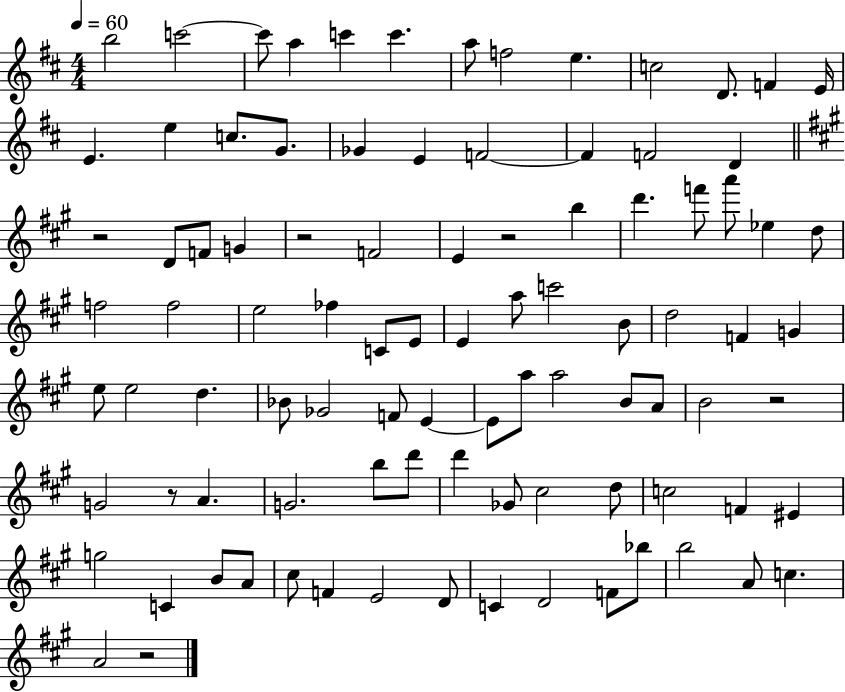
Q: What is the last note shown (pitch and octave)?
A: A4